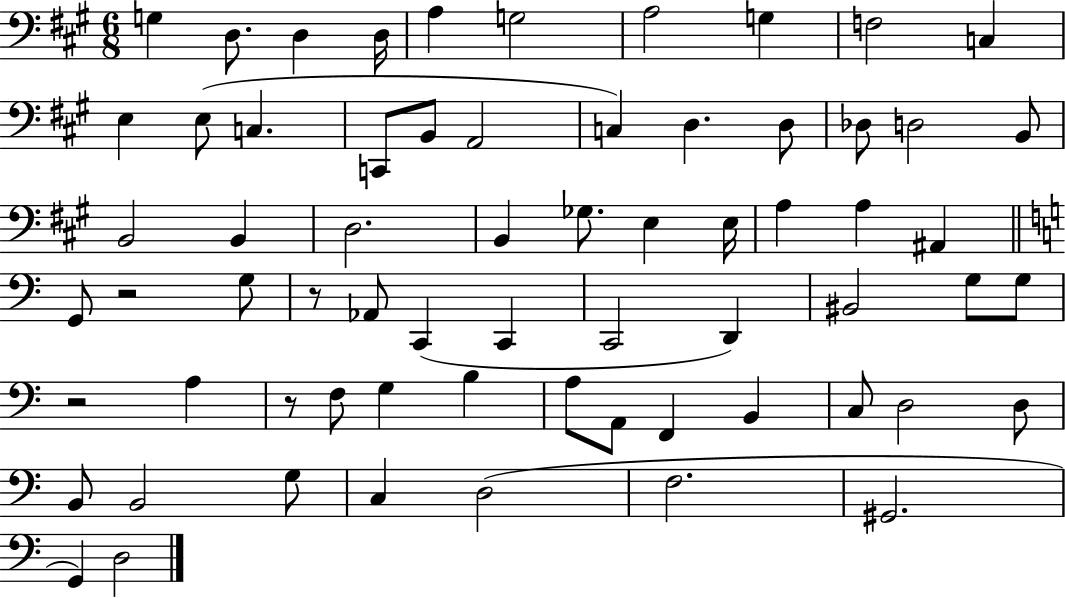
{
  \clef bass
  \numericTimeSignature
  \time 6/8
  \key a \major
  g4 d8. d4 d16 | a4 g2 | a2 g4 | f2 c4 | \break e4 e8( c4. | c,8 b,8 a,2 | c4) d4. d8 | des8 d2 b,8 | \break b,2 b,4 | d2. | b,4 ges8. e4 e16 | a4 a4 ais,4 | \break \bar "||" \break \key a \minor g,8 r2 g8 | r8 aes,8 c,4( c,4 | c,2 d,4) | bis,2 g8 g8 | \break r2 a4 | r8 f8 g4 b4 | a8 a,8 f,4 b,4 | c8 d2 d8 | \break b,8 b,2 g8 | c4 d2( | f2. | gis,2. | \break g,4) d2 | \bar "|."
}